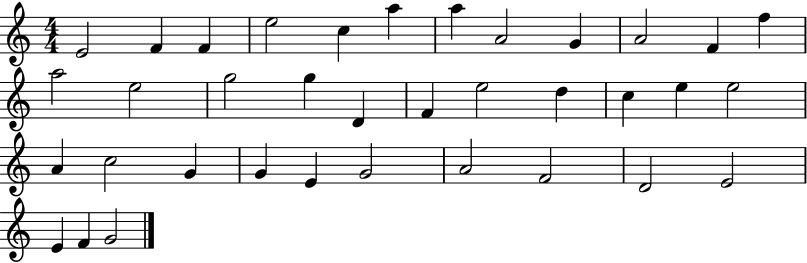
E4/h F4/q F4/q E5/h C5/q A5/q A5/q A4/h G4/q A4/h F4/q F5/q A5/h E5/h G5/h G5/q D4/q F4/q E5/h D5/q C5/q E5/q E5/h A4/q C5/h G4/q G4/q E4/q G4/h A4/h F4/h D4/h E4/h E4/q F4/q G4/h